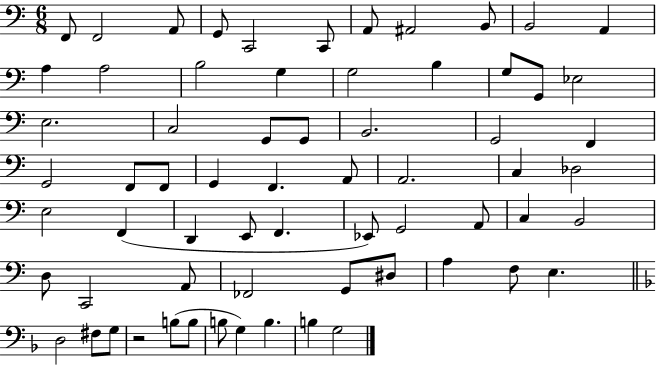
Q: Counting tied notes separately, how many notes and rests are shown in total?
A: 66